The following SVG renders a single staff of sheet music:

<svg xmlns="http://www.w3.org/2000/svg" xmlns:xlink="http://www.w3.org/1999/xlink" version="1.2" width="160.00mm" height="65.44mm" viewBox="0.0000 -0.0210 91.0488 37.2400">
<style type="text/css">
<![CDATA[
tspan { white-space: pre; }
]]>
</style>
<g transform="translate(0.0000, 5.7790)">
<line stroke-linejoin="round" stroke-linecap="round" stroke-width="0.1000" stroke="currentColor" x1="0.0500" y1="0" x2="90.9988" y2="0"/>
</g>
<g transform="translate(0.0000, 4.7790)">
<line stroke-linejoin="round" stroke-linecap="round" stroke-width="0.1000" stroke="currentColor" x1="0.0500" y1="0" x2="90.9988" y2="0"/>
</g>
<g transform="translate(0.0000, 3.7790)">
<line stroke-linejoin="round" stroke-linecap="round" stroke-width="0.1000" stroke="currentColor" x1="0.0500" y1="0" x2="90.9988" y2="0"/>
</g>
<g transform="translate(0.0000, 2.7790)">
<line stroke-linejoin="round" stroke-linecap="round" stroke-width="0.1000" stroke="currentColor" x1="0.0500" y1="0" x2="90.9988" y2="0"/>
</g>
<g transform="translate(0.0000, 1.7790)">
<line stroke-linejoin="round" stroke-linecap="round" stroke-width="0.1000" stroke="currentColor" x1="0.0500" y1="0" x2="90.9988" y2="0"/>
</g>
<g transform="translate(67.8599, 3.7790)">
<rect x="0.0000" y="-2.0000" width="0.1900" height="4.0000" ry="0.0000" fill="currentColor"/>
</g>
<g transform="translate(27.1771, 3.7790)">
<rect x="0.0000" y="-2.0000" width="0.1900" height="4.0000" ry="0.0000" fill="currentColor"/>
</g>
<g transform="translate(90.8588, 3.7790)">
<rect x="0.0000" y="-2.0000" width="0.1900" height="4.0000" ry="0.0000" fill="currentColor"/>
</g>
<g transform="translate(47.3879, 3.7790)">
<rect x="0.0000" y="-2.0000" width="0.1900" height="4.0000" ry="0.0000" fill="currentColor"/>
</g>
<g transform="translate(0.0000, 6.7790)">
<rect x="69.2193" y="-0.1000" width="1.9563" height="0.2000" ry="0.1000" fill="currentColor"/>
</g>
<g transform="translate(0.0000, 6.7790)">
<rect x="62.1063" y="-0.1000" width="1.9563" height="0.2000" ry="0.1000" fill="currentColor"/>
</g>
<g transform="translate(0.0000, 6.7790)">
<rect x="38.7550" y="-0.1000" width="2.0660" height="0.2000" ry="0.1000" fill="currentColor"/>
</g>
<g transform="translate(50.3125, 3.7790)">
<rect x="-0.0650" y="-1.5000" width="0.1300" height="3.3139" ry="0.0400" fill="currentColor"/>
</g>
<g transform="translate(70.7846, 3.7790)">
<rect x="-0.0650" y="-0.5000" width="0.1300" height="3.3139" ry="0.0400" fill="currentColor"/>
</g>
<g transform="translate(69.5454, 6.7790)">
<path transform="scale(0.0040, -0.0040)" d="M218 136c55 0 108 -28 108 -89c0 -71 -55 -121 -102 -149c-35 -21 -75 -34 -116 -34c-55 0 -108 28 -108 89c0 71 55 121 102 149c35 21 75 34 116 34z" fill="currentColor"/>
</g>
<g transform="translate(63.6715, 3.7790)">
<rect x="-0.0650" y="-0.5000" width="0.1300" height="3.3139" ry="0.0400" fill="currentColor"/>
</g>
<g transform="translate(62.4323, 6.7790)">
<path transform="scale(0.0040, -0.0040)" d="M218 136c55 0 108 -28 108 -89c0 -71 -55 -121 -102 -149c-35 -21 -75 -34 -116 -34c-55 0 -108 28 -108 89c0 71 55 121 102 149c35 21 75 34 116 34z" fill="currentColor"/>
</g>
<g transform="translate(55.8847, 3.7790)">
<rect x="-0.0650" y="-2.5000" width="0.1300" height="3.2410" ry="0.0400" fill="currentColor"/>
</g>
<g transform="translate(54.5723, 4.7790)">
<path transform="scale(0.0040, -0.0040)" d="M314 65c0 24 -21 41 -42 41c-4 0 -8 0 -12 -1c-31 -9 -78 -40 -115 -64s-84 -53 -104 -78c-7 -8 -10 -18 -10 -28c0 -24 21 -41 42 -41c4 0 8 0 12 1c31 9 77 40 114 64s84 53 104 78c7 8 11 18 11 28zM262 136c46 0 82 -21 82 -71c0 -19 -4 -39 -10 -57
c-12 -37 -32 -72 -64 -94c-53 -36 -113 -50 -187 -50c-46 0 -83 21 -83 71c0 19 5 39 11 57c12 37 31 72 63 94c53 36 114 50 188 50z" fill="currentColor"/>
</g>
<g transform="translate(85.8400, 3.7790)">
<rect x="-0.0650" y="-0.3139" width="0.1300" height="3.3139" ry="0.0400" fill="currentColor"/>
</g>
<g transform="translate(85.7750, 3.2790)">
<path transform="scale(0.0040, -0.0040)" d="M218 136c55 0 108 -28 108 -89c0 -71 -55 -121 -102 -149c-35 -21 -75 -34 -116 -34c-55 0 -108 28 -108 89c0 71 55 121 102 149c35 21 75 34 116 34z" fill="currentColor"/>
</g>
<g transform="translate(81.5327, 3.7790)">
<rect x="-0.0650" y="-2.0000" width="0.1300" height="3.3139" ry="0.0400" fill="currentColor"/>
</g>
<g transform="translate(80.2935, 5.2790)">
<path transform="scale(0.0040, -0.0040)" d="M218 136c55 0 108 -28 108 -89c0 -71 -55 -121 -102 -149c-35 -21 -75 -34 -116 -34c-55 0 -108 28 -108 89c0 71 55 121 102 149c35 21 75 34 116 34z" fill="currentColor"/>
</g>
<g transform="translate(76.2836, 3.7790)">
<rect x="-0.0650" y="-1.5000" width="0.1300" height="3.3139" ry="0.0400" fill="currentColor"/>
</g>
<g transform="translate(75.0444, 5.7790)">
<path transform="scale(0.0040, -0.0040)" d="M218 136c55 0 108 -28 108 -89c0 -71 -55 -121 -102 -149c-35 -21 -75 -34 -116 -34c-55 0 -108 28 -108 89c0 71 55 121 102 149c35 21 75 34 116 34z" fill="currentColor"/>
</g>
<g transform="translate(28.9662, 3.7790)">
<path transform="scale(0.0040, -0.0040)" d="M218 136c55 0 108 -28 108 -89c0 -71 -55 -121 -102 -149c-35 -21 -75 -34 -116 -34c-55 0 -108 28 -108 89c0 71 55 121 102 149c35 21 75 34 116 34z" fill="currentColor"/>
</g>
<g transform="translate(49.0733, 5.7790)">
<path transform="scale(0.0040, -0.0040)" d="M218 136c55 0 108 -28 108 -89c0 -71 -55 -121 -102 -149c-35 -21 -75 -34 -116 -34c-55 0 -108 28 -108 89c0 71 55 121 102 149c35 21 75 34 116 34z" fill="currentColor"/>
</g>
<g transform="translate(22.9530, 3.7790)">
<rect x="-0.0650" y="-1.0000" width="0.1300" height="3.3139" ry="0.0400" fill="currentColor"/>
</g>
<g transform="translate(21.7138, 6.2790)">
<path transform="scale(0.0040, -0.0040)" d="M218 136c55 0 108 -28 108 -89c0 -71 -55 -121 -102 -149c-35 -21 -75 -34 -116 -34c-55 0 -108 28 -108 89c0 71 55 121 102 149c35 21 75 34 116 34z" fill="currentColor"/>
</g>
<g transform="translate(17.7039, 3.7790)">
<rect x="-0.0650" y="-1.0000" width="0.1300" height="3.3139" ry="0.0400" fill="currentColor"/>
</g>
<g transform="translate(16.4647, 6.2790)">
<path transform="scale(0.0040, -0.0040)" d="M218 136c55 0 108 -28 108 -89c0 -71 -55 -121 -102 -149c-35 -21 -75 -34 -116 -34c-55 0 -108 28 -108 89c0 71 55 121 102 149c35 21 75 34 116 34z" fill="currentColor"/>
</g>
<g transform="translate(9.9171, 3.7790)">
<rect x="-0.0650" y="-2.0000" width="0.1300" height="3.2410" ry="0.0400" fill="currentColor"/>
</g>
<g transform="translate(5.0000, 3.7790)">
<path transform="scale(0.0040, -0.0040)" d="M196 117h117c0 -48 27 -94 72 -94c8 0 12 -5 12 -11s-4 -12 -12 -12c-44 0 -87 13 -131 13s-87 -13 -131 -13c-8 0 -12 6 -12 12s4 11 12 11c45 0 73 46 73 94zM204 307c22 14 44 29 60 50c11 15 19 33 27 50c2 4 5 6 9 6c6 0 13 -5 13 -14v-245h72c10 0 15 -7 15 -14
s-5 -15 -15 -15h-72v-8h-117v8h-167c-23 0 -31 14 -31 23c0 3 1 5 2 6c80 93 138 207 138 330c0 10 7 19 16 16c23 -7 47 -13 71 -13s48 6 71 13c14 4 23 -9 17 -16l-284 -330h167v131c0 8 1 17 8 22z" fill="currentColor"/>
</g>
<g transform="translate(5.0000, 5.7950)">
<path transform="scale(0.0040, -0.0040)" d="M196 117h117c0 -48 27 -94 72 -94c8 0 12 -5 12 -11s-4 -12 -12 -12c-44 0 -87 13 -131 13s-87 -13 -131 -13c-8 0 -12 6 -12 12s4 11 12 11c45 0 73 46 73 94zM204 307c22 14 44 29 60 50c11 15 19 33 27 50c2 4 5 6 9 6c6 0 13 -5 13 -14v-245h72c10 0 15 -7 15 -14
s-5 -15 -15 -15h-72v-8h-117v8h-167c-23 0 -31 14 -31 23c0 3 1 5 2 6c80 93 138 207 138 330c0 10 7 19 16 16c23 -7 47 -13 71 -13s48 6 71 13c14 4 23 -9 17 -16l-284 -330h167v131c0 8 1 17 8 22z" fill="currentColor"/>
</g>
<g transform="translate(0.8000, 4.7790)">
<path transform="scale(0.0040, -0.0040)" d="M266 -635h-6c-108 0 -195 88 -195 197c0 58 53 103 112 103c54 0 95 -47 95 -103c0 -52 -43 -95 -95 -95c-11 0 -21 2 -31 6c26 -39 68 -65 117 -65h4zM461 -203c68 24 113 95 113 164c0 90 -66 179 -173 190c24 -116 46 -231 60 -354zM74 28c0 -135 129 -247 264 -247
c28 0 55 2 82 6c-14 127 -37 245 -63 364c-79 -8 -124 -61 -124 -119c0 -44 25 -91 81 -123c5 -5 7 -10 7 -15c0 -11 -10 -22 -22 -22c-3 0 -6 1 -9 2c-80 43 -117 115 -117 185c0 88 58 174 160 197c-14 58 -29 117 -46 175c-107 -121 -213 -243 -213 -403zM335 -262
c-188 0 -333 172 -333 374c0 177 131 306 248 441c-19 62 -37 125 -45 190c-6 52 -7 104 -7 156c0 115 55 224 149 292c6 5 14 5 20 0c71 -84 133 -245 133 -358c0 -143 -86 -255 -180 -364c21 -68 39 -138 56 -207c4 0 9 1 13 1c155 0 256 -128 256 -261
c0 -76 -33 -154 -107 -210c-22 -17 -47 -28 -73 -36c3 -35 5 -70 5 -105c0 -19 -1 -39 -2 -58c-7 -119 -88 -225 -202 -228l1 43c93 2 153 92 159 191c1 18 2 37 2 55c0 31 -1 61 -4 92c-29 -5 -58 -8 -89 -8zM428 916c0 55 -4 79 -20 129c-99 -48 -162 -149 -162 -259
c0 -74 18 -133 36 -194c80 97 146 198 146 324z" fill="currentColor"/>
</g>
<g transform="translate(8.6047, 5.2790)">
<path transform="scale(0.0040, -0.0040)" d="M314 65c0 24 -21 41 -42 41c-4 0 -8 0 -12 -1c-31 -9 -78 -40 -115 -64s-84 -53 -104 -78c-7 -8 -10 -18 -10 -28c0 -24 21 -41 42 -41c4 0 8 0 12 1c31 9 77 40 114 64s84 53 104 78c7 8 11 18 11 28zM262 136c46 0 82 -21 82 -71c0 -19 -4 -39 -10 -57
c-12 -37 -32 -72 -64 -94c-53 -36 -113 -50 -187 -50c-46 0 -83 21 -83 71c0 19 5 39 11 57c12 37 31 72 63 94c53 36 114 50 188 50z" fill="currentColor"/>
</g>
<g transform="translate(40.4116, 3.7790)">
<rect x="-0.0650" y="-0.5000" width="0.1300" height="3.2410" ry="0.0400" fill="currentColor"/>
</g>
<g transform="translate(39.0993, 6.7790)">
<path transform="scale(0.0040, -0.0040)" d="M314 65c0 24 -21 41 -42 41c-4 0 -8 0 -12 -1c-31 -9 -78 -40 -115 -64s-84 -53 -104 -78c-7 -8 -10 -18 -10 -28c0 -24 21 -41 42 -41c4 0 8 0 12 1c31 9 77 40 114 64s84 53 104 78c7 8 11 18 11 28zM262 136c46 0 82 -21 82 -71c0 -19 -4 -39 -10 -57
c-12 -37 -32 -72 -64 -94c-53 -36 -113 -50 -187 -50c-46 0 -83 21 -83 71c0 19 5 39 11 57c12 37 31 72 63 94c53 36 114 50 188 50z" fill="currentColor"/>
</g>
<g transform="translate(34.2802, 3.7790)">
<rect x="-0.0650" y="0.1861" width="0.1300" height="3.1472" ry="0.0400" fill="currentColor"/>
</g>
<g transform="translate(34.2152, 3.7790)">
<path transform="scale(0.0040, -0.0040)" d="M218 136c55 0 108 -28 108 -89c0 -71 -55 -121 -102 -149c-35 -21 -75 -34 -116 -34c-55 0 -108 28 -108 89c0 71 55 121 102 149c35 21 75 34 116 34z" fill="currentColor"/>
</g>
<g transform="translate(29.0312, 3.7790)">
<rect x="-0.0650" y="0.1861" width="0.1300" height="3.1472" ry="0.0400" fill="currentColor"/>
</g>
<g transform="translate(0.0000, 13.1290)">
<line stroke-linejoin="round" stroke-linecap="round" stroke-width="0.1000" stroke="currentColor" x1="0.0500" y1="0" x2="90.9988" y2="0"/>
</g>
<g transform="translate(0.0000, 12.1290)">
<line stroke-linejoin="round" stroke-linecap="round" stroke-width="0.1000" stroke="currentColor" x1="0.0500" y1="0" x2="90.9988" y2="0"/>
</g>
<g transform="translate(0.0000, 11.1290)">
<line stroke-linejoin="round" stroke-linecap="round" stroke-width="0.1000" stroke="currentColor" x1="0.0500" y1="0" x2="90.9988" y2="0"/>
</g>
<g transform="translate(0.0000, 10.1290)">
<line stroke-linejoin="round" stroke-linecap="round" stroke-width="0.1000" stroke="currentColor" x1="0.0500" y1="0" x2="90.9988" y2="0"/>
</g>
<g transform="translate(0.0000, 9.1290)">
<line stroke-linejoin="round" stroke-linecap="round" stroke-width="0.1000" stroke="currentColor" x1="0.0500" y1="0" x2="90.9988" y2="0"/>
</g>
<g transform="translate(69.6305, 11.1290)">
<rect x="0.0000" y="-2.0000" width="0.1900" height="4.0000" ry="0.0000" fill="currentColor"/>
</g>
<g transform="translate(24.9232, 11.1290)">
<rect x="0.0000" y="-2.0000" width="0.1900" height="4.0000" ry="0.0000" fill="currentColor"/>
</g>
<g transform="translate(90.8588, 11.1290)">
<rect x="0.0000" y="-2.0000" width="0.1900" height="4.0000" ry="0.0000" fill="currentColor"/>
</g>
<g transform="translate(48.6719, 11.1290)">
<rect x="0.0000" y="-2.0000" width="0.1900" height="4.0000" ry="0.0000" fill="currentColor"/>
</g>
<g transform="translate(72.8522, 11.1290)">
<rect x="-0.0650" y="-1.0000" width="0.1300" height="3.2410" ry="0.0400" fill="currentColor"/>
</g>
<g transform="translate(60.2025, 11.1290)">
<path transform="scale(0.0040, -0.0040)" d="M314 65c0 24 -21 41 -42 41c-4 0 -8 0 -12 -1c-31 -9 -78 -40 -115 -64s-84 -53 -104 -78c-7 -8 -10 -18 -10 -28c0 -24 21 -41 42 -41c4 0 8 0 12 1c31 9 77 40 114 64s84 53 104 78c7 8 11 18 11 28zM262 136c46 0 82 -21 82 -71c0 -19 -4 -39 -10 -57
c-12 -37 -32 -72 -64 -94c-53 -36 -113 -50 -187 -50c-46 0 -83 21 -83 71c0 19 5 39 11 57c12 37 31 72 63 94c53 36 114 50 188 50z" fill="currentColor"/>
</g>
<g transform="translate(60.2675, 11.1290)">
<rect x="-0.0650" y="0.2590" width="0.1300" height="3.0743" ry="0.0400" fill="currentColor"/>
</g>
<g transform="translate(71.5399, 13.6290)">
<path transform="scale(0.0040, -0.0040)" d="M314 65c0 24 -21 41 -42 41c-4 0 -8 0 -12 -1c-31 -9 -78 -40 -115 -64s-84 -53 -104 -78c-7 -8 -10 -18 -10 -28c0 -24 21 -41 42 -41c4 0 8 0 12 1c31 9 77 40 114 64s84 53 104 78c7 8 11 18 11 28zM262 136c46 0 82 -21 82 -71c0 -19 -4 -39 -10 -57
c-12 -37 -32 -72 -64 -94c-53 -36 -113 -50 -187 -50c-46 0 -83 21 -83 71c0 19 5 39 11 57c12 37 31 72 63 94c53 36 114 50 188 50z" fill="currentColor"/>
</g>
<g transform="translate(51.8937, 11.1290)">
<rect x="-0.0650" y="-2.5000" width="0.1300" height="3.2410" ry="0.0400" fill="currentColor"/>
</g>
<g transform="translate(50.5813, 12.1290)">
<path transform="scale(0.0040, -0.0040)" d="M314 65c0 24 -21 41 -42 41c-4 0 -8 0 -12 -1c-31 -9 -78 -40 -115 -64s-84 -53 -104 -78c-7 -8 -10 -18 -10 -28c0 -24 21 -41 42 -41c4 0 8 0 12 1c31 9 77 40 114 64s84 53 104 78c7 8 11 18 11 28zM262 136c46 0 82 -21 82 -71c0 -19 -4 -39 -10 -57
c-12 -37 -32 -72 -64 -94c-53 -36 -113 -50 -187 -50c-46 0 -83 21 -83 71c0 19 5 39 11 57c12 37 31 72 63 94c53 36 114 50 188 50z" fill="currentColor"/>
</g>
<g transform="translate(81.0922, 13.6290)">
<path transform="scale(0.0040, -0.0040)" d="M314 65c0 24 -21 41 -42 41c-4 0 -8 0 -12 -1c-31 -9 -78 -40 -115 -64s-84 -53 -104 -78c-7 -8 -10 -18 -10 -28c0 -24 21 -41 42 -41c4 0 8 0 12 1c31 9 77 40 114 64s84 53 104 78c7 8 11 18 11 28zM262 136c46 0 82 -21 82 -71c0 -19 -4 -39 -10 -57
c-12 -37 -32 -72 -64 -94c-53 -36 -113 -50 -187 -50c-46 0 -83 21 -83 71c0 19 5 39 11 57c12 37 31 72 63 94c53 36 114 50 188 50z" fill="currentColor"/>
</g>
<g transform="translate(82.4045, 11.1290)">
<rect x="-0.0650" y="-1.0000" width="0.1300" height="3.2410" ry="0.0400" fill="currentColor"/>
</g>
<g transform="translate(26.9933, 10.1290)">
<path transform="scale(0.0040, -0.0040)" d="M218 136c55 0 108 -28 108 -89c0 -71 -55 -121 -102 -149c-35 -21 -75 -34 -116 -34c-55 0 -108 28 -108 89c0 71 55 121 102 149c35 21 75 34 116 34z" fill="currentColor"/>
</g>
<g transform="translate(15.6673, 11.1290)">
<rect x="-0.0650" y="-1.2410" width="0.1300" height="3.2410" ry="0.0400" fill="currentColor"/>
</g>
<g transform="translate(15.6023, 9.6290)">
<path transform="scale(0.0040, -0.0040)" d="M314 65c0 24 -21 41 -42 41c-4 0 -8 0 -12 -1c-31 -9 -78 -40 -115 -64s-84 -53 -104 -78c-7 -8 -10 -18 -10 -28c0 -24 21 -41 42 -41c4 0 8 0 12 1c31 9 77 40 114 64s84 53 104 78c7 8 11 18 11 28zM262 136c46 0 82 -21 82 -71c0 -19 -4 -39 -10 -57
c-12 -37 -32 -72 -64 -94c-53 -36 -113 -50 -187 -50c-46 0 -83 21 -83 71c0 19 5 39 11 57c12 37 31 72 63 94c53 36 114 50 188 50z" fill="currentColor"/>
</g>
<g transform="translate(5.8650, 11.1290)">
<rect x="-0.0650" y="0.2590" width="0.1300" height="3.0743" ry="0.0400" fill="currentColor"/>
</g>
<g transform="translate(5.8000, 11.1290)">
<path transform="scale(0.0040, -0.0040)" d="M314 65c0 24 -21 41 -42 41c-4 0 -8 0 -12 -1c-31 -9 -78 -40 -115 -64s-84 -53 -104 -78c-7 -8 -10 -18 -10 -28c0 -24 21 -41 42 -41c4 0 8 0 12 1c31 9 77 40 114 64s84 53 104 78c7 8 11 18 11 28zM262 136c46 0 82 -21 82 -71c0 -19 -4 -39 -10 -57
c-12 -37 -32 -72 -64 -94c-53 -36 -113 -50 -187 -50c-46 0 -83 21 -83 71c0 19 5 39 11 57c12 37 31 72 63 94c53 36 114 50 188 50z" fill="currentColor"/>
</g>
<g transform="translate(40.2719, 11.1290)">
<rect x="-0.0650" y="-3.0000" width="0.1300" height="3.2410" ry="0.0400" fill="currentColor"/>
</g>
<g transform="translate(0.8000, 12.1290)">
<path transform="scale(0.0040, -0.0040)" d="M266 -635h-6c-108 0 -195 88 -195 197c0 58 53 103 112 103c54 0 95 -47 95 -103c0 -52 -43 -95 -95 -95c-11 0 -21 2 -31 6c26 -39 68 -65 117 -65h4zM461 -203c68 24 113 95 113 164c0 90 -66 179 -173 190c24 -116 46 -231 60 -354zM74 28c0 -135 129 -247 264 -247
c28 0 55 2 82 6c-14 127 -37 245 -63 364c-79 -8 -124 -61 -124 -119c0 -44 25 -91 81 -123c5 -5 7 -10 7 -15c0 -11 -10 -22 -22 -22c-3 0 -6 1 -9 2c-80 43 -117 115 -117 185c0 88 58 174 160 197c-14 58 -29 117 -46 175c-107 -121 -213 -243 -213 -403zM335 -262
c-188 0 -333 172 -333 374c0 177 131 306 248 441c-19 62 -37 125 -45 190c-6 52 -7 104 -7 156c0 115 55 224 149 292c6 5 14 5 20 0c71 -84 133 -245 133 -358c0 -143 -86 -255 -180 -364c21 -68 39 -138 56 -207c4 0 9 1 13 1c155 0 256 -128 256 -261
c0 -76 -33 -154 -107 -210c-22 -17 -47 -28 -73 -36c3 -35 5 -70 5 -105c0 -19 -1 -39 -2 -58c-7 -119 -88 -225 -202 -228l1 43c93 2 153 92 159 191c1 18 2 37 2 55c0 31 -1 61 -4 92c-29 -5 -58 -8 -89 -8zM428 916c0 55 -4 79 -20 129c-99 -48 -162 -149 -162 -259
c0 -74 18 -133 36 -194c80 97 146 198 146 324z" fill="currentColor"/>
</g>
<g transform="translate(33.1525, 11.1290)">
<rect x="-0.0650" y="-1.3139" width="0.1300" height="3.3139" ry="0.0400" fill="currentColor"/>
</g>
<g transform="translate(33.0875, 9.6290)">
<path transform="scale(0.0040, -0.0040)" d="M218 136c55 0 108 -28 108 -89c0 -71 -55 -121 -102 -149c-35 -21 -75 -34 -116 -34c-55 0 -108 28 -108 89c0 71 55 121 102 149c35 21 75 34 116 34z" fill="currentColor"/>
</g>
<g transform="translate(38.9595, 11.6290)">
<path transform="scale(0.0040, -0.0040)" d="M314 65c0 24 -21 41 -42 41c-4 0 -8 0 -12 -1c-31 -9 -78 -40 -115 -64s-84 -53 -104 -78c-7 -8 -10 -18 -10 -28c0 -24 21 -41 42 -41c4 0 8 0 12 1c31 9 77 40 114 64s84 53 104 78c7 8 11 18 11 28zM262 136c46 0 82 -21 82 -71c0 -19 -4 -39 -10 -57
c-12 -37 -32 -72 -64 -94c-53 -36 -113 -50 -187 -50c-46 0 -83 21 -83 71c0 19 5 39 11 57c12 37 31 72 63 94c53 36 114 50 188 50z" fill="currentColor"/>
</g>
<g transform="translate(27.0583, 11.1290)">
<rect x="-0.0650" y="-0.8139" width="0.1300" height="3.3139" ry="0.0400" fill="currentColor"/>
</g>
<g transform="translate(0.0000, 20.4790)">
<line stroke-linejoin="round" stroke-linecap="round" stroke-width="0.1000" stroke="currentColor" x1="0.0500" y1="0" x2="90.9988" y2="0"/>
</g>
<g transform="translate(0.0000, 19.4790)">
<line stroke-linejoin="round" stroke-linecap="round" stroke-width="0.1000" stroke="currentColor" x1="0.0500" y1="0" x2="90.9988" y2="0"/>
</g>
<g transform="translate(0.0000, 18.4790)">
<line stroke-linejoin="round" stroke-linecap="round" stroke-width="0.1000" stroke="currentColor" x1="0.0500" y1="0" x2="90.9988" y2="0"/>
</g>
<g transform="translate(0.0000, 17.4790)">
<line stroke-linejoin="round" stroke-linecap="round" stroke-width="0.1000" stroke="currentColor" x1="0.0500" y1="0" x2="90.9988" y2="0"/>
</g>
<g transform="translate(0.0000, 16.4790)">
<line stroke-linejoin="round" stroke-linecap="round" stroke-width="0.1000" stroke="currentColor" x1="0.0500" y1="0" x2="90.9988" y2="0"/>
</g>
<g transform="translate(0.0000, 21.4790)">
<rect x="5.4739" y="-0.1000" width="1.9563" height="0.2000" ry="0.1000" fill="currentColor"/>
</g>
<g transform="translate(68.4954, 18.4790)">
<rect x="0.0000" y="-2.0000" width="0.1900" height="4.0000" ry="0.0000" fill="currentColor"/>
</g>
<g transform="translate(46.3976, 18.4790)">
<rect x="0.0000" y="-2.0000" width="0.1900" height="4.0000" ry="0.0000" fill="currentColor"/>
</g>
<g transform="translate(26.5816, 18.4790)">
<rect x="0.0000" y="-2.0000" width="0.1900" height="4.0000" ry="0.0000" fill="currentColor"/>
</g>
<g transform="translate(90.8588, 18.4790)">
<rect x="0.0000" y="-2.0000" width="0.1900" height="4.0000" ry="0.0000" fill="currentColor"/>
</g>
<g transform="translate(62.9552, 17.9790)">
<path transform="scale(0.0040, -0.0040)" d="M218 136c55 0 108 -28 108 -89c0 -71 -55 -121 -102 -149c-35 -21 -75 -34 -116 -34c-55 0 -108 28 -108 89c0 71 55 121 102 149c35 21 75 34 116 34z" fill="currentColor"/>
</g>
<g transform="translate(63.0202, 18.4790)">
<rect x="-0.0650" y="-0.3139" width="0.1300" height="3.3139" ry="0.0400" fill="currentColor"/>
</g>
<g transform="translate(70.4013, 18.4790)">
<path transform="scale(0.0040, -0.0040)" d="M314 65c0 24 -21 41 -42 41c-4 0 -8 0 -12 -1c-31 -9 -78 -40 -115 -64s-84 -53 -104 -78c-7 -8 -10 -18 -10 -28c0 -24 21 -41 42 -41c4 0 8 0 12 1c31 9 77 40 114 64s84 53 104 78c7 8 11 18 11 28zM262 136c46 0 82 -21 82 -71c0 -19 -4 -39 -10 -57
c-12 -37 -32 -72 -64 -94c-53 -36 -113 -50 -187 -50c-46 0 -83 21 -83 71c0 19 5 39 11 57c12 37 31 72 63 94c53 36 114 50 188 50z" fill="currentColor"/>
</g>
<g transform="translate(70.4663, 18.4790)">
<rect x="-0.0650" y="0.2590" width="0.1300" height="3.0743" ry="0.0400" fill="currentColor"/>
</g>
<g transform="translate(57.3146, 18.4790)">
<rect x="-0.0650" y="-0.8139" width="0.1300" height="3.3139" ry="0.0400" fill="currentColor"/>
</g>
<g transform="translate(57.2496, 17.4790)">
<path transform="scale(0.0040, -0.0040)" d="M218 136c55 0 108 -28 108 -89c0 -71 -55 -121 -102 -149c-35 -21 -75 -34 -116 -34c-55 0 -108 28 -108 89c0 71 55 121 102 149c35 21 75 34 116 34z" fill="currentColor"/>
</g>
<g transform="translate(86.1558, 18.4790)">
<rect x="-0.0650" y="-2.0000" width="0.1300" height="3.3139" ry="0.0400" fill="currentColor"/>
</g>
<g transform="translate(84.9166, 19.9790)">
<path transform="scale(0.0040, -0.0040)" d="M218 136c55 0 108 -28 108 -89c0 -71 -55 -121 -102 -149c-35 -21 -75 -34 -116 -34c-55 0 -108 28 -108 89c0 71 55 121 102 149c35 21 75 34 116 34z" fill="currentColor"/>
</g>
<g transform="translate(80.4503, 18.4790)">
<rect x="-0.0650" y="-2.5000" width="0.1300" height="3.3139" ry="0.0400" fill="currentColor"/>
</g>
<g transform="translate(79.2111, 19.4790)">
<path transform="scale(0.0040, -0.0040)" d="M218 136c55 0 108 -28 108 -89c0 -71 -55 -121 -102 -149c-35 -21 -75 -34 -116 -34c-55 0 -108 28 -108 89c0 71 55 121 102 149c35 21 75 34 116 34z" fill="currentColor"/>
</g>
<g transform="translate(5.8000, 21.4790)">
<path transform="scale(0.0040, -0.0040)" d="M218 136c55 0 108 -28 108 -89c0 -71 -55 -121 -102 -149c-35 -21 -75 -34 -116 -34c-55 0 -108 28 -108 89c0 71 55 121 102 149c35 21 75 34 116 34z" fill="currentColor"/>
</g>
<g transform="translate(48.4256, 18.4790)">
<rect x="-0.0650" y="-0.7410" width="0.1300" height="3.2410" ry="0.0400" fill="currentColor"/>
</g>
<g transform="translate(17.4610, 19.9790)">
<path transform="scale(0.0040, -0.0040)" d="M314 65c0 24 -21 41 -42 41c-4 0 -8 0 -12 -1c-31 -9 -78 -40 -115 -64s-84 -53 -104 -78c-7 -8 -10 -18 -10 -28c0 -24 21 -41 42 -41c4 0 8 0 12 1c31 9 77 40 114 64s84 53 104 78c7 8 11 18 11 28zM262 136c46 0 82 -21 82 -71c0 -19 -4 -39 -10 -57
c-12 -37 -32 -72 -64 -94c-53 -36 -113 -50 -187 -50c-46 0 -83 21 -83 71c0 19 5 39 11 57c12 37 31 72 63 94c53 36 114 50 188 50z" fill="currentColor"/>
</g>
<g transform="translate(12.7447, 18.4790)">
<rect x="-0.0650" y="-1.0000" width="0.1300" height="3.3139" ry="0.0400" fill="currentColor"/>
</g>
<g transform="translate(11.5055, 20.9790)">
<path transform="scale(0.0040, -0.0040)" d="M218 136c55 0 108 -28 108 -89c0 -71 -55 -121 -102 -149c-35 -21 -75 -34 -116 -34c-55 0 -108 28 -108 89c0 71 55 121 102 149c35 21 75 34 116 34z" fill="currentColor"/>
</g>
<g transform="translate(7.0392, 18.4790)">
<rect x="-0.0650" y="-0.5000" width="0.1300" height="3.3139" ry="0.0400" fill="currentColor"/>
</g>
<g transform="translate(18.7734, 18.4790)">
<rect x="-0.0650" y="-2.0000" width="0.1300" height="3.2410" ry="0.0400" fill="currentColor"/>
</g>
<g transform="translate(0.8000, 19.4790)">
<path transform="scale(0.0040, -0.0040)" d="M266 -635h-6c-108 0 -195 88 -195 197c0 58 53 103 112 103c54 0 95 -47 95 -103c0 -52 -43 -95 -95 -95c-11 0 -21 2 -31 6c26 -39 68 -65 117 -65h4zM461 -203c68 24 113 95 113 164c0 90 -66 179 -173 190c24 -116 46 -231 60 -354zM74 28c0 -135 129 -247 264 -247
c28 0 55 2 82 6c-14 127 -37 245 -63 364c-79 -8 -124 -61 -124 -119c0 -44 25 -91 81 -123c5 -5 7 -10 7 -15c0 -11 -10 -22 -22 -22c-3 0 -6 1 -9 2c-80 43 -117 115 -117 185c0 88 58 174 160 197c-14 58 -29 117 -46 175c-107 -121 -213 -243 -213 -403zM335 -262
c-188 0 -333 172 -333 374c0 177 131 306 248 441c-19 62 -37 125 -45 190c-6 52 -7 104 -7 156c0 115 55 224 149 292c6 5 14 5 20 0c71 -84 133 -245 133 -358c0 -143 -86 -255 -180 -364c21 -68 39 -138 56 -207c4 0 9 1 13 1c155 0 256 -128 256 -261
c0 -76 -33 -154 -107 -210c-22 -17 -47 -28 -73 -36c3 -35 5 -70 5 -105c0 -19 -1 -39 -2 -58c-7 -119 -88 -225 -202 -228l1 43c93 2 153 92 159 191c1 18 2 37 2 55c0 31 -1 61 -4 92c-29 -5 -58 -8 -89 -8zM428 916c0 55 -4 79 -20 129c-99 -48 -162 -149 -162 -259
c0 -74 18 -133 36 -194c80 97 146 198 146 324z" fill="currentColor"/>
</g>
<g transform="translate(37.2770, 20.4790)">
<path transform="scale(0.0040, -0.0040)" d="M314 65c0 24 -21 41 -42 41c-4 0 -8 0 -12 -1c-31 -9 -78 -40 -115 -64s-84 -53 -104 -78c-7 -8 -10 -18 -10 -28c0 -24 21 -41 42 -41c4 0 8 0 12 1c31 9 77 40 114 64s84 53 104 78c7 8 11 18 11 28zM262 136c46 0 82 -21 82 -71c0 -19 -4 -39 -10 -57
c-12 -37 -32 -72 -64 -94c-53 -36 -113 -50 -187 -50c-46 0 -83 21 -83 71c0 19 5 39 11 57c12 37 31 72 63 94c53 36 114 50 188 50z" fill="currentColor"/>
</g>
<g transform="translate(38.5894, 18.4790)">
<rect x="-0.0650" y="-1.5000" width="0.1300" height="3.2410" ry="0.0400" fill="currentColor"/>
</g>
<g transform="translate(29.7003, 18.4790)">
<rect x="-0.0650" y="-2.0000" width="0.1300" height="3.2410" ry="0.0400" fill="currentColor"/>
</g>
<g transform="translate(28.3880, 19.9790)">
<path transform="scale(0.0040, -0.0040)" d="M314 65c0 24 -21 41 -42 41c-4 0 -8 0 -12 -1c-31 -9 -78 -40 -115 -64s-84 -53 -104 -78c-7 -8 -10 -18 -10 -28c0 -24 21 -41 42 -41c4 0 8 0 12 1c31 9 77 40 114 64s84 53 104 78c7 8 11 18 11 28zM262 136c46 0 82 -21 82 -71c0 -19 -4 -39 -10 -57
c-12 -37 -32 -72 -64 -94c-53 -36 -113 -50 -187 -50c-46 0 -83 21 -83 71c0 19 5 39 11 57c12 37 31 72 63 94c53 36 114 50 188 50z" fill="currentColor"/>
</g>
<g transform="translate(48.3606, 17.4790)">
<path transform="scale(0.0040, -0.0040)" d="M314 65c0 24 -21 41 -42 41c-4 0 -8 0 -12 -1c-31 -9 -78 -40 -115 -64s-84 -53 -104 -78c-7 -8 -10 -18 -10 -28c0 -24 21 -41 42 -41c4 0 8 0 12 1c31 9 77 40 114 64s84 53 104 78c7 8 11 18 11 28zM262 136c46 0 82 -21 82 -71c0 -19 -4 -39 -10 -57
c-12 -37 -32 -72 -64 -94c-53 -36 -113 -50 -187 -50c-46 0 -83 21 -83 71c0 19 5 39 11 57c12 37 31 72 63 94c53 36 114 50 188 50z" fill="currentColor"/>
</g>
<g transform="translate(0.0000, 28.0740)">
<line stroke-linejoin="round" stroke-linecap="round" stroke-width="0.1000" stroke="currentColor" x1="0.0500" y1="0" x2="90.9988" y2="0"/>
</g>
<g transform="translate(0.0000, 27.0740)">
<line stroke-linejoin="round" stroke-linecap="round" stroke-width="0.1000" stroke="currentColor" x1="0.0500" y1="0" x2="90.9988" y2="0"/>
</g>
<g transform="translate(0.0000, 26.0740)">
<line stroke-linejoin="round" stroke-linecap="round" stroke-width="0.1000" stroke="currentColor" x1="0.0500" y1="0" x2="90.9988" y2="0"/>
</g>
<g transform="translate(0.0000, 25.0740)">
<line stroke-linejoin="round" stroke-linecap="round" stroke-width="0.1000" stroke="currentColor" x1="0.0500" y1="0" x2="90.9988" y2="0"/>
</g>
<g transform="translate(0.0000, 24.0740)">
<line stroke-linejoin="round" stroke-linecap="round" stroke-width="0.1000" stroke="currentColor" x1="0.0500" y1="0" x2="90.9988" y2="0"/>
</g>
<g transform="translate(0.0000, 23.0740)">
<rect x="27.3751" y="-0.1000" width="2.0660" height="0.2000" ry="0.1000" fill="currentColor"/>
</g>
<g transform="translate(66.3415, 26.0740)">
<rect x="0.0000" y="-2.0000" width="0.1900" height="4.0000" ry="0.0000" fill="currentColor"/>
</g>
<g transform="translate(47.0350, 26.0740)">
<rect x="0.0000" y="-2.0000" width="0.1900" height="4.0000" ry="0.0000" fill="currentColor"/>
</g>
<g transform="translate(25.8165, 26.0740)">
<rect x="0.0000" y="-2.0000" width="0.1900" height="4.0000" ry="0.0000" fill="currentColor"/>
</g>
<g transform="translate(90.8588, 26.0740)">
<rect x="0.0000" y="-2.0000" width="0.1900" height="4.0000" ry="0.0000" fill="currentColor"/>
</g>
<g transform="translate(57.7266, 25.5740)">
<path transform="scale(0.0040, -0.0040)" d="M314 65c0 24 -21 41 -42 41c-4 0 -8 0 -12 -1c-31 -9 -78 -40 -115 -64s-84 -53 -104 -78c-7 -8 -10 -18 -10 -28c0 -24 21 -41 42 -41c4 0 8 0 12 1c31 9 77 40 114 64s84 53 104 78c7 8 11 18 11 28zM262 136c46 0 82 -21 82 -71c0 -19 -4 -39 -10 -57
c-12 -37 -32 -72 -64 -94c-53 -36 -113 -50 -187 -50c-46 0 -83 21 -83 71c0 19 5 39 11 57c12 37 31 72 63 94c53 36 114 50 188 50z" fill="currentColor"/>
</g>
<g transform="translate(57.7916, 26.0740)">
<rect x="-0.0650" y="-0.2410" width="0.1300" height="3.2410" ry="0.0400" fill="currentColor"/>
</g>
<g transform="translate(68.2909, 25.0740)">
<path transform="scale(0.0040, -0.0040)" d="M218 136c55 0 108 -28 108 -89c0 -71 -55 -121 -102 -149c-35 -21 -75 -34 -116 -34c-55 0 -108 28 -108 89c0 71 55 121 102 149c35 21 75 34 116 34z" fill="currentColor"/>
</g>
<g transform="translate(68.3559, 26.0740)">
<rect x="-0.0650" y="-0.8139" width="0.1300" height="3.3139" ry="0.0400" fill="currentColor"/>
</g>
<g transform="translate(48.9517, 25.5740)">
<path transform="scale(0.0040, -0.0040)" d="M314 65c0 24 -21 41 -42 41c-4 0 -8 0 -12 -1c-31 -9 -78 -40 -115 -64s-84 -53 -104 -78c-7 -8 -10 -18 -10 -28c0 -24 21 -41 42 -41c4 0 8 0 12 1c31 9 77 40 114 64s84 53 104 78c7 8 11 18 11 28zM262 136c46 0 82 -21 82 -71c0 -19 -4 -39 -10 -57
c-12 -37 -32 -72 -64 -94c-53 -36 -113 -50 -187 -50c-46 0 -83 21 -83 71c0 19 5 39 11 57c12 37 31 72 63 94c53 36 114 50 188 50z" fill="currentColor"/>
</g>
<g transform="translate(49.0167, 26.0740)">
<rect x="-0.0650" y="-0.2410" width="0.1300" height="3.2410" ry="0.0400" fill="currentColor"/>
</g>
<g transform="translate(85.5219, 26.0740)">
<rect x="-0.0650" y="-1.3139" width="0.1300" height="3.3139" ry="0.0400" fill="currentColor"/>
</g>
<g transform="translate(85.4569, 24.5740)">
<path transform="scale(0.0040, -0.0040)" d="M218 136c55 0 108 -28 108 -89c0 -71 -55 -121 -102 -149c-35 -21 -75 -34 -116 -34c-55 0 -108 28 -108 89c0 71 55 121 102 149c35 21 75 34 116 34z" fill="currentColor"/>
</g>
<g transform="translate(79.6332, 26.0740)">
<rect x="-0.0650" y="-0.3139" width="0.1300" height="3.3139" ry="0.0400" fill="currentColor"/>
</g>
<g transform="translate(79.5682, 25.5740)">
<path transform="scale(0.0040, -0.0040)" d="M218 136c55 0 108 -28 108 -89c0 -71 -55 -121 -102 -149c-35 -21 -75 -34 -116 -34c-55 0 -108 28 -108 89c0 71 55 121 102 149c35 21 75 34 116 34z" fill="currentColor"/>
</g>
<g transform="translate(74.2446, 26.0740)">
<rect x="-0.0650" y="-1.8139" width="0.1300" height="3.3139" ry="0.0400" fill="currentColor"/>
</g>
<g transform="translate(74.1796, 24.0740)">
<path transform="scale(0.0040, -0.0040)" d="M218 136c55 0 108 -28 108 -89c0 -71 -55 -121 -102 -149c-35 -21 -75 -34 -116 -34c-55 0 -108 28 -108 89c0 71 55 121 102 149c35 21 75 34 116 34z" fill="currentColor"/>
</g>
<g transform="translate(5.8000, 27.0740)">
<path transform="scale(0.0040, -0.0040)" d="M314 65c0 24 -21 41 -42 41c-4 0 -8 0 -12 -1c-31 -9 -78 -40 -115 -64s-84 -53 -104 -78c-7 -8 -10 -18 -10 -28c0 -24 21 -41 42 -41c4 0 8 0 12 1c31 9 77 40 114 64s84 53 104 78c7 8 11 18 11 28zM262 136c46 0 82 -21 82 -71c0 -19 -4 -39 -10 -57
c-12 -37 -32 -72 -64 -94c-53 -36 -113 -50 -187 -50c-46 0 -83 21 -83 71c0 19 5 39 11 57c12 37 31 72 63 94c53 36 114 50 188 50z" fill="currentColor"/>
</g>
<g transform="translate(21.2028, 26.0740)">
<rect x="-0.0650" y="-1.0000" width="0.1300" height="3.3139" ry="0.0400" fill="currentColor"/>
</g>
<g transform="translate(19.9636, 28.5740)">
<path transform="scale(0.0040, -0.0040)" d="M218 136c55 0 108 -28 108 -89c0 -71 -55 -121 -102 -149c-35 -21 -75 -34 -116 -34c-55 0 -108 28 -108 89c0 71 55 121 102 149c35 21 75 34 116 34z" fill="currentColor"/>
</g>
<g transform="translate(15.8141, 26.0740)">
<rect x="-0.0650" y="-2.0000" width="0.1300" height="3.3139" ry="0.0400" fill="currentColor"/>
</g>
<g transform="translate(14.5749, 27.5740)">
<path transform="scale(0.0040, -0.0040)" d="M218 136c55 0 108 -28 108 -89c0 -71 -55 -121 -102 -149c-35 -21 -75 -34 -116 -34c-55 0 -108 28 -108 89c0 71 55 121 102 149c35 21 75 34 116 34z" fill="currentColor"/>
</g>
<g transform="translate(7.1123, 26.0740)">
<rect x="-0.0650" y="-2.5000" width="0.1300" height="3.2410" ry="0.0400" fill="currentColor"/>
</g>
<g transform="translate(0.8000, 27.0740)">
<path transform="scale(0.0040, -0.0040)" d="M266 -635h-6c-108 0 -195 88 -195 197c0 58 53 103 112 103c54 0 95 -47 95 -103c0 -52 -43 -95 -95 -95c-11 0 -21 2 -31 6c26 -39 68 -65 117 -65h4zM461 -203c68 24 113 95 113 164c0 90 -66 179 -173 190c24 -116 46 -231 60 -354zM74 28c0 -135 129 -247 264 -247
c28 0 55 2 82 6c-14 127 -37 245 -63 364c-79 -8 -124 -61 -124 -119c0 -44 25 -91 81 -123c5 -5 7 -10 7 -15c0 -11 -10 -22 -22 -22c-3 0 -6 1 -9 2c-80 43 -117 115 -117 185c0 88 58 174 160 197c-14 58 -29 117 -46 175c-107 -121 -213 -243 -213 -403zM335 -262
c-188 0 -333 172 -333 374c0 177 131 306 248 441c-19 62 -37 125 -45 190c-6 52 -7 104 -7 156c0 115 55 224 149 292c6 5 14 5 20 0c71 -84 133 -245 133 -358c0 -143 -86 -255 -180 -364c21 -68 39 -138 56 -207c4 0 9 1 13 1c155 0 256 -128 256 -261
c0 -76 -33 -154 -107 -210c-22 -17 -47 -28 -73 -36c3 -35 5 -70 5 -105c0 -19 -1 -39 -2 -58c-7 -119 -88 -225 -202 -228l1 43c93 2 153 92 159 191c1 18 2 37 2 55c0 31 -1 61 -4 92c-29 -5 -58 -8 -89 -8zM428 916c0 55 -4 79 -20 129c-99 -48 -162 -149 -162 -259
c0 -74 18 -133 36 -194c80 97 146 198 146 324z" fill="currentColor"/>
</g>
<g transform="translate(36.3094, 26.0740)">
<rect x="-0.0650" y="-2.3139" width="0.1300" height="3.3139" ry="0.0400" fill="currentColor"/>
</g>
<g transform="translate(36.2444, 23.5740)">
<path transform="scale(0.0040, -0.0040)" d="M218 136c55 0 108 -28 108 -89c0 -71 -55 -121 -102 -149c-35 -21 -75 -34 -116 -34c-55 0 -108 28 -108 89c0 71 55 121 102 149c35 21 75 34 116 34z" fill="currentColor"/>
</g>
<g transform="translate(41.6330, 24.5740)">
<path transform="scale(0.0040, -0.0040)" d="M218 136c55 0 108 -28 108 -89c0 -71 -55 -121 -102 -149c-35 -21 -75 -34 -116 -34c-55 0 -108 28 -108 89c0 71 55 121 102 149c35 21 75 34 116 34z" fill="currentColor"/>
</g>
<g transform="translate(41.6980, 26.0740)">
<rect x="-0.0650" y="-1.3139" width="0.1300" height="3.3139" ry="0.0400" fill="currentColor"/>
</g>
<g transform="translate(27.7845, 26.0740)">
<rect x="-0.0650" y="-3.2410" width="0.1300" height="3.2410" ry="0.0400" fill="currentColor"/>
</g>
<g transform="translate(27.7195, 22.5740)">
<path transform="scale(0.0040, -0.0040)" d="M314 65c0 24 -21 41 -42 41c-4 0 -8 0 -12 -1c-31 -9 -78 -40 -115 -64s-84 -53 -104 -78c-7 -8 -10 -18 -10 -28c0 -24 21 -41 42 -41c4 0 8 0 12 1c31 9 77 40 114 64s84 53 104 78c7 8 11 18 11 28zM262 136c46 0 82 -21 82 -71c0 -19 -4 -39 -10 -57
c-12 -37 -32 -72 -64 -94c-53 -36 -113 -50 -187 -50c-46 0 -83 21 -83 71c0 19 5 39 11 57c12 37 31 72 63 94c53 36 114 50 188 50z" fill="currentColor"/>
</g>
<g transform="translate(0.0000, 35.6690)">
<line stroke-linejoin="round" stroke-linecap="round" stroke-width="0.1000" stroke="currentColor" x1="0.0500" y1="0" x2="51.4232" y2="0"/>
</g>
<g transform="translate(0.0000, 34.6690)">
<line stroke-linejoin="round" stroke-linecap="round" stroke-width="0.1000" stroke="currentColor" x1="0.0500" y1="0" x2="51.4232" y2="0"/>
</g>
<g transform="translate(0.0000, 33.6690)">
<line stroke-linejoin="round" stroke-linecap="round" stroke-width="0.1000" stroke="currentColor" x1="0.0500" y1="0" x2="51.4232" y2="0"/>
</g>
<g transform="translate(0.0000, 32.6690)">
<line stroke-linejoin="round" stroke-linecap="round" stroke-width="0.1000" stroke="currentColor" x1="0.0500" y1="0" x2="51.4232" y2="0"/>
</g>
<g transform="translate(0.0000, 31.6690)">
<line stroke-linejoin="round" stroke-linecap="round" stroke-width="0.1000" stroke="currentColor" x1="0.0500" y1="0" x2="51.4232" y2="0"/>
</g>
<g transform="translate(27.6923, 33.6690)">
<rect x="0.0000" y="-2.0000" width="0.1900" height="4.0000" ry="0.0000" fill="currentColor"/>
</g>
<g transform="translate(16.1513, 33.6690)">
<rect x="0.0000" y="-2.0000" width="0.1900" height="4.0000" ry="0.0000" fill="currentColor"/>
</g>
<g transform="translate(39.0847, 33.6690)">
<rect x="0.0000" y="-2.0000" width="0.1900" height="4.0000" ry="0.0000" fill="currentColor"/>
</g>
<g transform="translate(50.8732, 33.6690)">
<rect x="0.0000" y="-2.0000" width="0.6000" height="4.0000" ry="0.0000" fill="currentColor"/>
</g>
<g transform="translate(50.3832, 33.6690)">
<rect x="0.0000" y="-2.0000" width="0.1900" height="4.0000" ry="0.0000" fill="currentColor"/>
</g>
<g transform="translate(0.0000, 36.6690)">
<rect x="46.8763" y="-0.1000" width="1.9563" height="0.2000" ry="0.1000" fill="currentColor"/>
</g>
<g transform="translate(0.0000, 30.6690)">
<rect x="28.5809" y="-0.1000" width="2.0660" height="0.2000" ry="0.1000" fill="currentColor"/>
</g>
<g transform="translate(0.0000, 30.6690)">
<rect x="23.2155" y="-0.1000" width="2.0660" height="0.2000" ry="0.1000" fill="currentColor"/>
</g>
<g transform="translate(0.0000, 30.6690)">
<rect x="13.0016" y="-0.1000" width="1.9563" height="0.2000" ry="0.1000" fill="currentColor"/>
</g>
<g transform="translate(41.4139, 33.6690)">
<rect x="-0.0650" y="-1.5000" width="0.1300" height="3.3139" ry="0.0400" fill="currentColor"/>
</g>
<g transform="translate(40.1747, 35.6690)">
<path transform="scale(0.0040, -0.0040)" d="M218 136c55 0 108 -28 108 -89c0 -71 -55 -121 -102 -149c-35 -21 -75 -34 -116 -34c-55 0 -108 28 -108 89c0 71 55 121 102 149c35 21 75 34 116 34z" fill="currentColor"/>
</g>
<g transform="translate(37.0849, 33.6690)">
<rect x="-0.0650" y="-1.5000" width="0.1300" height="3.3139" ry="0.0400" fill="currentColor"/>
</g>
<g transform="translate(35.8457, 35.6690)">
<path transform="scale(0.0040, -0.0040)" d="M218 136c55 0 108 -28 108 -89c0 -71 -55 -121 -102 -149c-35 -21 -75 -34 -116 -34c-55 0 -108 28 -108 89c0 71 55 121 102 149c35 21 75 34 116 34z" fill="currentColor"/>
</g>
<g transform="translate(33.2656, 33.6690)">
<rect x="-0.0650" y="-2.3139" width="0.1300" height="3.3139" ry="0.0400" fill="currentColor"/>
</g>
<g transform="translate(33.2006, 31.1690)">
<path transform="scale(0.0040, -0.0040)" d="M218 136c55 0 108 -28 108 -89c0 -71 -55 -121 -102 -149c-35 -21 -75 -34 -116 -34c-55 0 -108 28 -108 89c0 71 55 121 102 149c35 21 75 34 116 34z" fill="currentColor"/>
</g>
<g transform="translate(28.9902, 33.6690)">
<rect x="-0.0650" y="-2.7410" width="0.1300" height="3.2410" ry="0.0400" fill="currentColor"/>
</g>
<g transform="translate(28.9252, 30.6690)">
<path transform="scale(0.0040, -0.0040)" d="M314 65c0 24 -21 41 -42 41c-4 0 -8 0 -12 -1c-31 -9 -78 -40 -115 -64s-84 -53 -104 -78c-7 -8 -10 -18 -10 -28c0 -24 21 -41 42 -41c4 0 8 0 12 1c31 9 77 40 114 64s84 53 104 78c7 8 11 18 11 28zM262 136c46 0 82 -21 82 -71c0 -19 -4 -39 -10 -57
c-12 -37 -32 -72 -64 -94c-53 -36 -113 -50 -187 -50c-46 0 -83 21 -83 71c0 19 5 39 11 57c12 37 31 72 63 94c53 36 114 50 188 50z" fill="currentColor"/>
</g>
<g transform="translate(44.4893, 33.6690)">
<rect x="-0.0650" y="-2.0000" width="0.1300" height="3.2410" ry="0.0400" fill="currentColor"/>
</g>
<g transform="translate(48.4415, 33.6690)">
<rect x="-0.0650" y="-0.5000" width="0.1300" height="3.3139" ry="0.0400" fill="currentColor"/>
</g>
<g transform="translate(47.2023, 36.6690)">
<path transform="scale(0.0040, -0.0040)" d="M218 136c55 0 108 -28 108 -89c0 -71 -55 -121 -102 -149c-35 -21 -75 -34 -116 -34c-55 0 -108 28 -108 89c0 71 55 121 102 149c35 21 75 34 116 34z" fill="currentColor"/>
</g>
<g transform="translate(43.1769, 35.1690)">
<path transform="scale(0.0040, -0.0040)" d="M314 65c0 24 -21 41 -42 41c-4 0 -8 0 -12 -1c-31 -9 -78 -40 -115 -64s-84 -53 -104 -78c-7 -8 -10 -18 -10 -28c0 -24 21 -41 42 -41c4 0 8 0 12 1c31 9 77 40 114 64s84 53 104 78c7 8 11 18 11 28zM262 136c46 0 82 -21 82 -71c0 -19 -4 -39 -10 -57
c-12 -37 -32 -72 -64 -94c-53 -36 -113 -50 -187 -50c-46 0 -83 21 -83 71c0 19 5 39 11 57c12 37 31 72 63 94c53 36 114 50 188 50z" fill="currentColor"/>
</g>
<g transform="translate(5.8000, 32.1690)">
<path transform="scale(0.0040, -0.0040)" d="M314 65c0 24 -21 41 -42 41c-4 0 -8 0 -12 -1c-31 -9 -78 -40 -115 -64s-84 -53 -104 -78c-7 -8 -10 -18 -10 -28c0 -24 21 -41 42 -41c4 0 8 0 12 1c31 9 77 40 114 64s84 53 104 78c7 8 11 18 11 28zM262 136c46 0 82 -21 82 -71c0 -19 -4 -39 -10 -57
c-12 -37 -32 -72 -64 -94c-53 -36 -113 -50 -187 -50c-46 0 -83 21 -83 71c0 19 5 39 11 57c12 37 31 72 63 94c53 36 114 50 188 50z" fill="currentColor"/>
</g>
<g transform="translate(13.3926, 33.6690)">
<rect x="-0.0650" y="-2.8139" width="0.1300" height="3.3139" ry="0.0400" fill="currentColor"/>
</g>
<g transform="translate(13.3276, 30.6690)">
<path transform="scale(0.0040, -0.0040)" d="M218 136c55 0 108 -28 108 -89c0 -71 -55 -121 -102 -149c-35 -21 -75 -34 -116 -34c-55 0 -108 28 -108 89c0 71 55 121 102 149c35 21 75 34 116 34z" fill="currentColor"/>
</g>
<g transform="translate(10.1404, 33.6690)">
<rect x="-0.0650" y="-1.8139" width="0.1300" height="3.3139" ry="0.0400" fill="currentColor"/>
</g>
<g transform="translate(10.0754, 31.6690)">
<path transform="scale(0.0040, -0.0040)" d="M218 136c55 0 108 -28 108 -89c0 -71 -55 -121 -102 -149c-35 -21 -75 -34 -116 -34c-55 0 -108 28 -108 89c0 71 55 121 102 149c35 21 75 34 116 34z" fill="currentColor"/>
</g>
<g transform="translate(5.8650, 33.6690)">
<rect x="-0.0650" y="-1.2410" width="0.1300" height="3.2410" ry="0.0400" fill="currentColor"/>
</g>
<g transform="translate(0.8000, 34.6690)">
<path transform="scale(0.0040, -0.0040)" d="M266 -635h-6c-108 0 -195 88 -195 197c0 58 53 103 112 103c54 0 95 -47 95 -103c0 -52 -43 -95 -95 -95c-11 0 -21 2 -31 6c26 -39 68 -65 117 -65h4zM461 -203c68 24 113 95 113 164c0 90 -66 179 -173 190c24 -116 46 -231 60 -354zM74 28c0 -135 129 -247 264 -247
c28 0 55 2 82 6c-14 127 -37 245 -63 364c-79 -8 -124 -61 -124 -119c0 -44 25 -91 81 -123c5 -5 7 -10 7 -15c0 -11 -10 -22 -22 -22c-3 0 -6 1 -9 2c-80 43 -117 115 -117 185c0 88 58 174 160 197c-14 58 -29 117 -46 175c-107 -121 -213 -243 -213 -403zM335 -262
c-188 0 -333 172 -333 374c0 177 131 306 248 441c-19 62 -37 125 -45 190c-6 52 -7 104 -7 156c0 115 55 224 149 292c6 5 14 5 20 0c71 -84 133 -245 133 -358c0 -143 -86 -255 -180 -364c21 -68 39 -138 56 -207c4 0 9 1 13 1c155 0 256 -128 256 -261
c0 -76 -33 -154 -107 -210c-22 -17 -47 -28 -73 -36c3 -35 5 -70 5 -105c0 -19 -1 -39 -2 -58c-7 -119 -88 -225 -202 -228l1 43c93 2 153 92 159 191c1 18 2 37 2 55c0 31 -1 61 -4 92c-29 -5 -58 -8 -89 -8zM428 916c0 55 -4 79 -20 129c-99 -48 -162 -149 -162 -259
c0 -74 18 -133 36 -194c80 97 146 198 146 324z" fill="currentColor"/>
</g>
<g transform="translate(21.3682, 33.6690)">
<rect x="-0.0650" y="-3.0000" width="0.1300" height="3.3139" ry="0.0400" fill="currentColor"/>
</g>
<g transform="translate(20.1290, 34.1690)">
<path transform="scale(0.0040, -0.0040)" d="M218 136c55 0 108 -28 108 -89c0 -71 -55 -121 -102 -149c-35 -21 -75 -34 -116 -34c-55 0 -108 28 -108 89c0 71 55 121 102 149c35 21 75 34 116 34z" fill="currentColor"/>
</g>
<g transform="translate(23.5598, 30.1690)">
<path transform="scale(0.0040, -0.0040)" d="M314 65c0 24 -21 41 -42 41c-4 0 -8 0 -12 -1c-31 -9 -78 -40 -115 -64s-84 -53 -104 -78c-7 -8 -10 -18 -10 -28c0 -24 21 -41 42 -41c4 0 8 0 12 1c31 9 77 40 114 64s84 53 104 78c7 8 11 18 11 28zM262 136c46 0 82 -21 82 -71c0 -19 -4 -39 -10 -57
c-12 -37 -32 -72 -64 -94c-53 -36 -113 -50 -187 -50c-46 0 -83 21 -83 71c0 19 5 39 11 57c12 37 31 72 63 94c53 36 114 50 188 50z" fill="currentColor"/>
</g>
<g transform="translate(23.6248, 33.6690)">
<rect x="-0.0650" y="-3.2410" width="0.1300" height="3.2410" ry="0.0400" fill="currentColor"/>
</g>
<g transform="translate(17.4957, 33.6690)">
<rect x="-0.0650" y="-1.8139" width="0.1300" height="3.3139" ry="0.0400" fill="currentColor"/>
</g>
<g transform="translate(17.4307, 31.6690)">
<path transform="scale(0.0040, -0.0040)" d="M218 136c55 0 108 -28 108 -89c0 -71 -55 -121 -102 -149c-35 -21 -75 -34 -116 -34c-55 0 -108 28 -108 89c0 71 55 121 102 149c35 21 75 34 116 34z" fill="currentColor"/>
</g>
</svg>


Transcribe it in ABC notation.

X:1
T:
M:4/4
L:1/8
K:C
F4 D2 D2 | B2 B2 C4 | E2 G4 C2 | C2 E2 F2 c2 |
B4 e4 | d2 e2 A4 | G4 B4 | D4 D4 |
C2 D2 F4 | F4 E4 | d4 d2 c2 | B4 G2 F2 |
G4 F2 D2 | b4 g2 e2 | c4 c4 | d2 f2 c2 e2 |
e4 f2 a2 | f2 A2 b4 | a4 g2 E2 | E2 F4 C2 |]